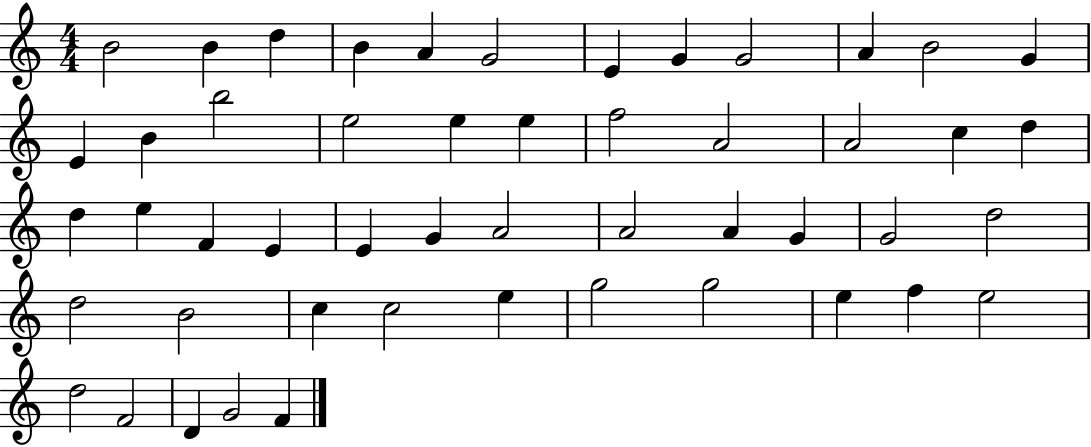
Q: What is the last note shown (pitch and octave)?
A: F4